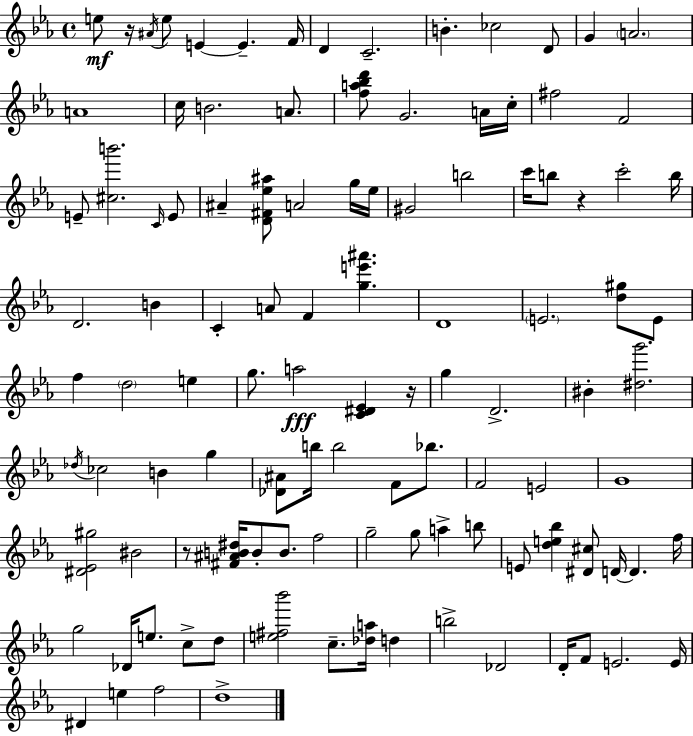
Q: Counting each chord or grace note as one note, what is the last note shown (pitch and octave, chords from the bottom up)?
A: D5